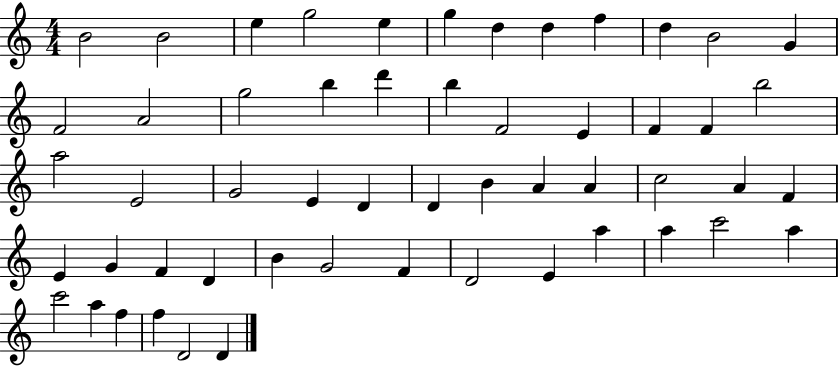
X:1
T:
M:4/4
L:1/8
K:C
B4 B4 | e2 g4 e2 | g2 d2 d2 f2 | d2 B4 G2 |
F4 A4 | g4 b2 d'2 | b2 F4 E2 | F2 F2 b4 |
a4 E4 | G4 E2 D2 | D2 B2 A2 A2 | c4 A2 F2 |
E2 G2 F2 D2 | B2 G4 F2 | D4 E2 a2 | a2 c'4 a2 |
c'4 a2 f2 | f2 D4 D2 |]